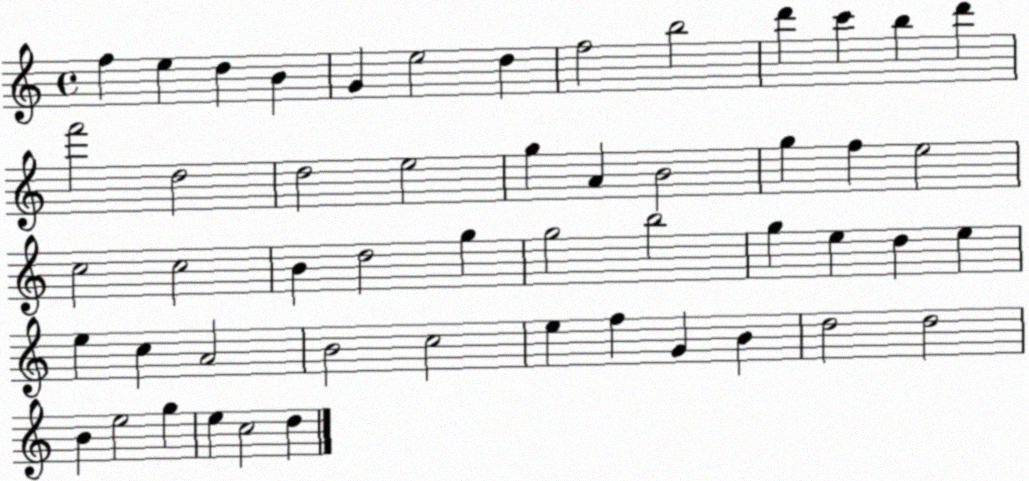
X:1
T:
M:C
L:1/8
K:C
f2 e2 d2 B2 | G2 e4 d2 | f4 b4 | d'2 c'2 b2 d'2 |
f'4 d4 | d4 e4 | g2 A2 B4 | g2 f2 e4 |
c4 c4 | B2 d4 g2 | g4 b4 | g2 e2 d2 e2 |
e2 c2 A4 | B4 c4 | e2 f2 G2 B2 | d4 d4 |
B2 e4 g2 | e2 c4 d2 |]